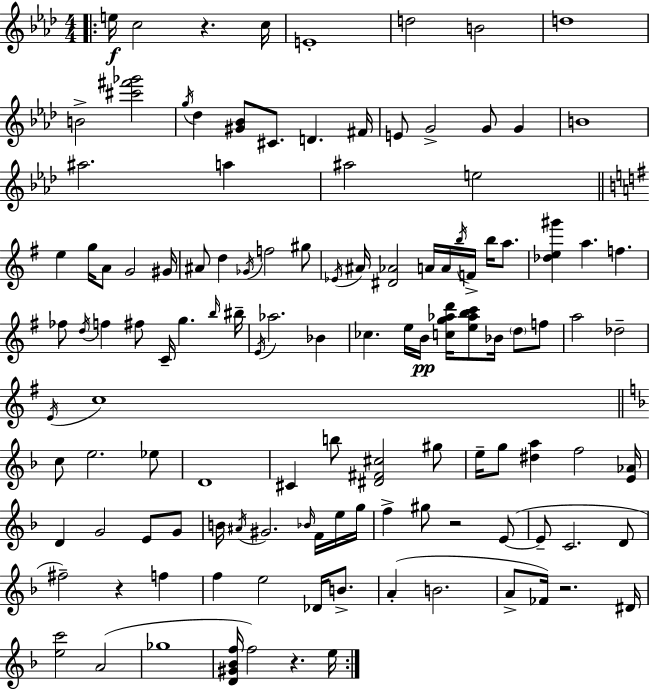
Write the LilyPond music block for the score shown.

{
  \clef treble
  \numericTimeSignature
  \time 4/4
  \key f \minor
  \repeat volta 2 { \bar ".|:" e''16\f c''2 r4. c''16 | e'1-. | d''2 b'2 | d''1 | \break b'2-> <cis''' fis''' ges'''>2 | \acciaccatura { g''16 } des''4 <gis' bes'>8 cis'8. d'4. fis'16 | e'8 g'2-> g'8 g'4 | b'1 | \break ais''2. a''4 | ais''2 e''2 | \bar "||" \break \key g \major e''4 g''16 a'8 g'2 gis'16 | ais'8 d''4 \acciaccatura { ges'16 } f''2 gis''8 | \acciaccatura { ees'16 } ais'16 <dis' aes'>2 a'16 a'16 \acciaccatura { b''16 } f'16-> b''16 a''8. | <des'' e'' gis'''>4 a''4. f''4. | \break fes''8 \acciaccatura { d''16 } f''4 fis''8 c'16-- g''4. \grace { b''16 } bis''16-- | \acciaccatura { e'16 } aes''2. bes'4 | ces''4. e''16 b'16\pp <c'' g'' aes'' d'''>16 <e'' aes'' b'' c'''>8 bes'16 \parenthesize d''8 f''8 | a''2 des''2-- | \break \acciaccatura { e'16 } c''1 | \bar "||" \break \key f \major c''8 e''2. ees''8 | d'1 | cis'4 b''8 <dis' fis' cis''>2 gis''8 | e''16-- g''8 <dis'' a''>4 f''2 <e' aes'>16 | \break d'4 g'2 e'8 g'8 | b'16 \acciaccatura { ais'16 } gis'2. \grace { bes'16 } f'16 e''16 g''16 | f''4-> gis''8 r2 e'8~( | e'8-- c'2. d'8 | \break fis''2--) r4 f''4 | f''4 e''2 des'16 b'8.-> | a'4-.( b'2. | a'8-> fes'16) r2. dis'16 | \break <e'' c'''>2 a'2( | ges''1 | <d' gis' bes' f''>16 f''2) r4. e''16 | }
}